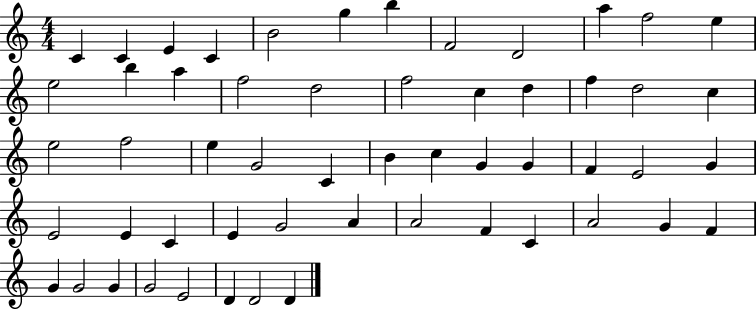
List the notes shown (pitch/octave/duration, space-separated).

C4/q C4/q E4/q C4/q B4/h G5/q B5/q F4/h D4/h A5/q F5/h E5/q E5/h B5/q A5/q F5/h D5/h F5/h C5/q D5/q F5/q D5/h C5/q E5/h F5/h E5/q G4/h C4/q B4/q C5/q G4/q G4/q F4/q E4/h G4/q E4/h E4/q C4/q E4/q G4/h A4/q A4/h F4/q C4/q A4/h G4/q F4/q G4/q G4/h G4/q G4/h E4/h D4/q D4/h D4/q